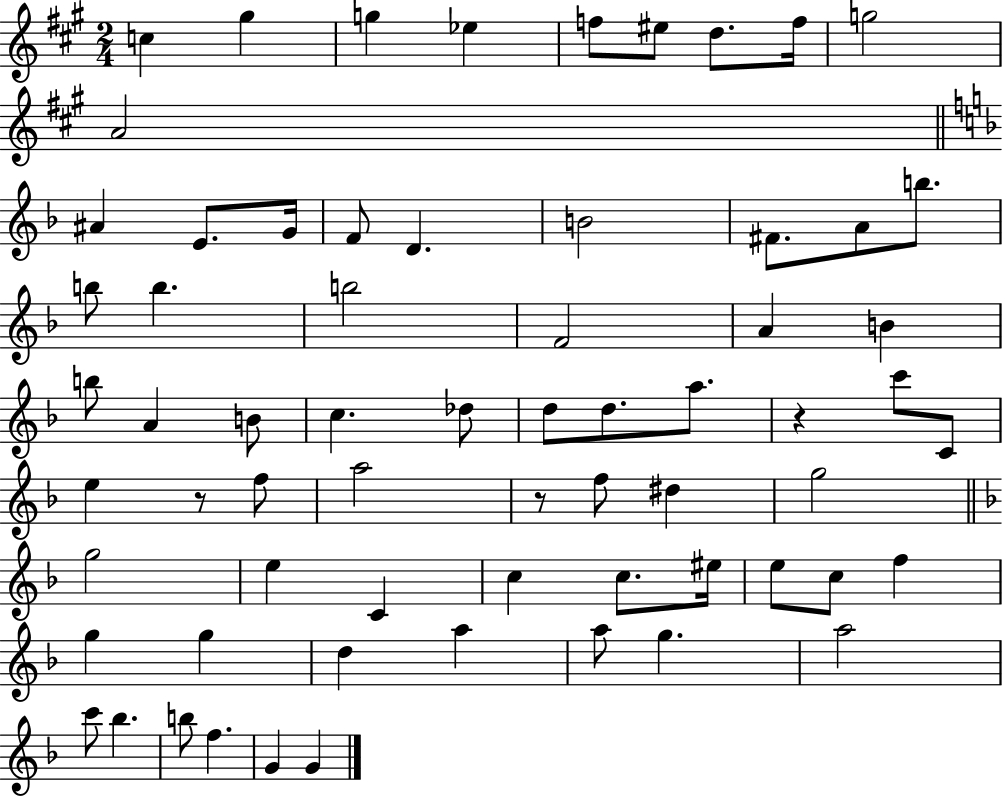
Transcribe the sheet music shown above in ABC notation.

X:1
T:
M:2/4
L:1/8
K:A
=c2 g2 | =g2 _e2 | =f ^e d3/2 =f/2 | =g4 |
A4 ||
K:Dm
^A2 E3/2 G/2 | F D3 | =B4 | ^F3/2 A =b3/2 |
=b =b3 | =b4 | F4 | A2 =B2 |
=b A2 =B | c3 _d | d d3/2 a3/2 | z2 c' C |
e2 z f | a4 | z f ^d2 | g4 ||
K:Dm
g4 | e2 C2 | c2 c3/2 ^e/2 | e c f2 |
g2 g2 | d2 a2 | a g3 | a4 |
c' b3 | =b f3 | G2 G2 |]